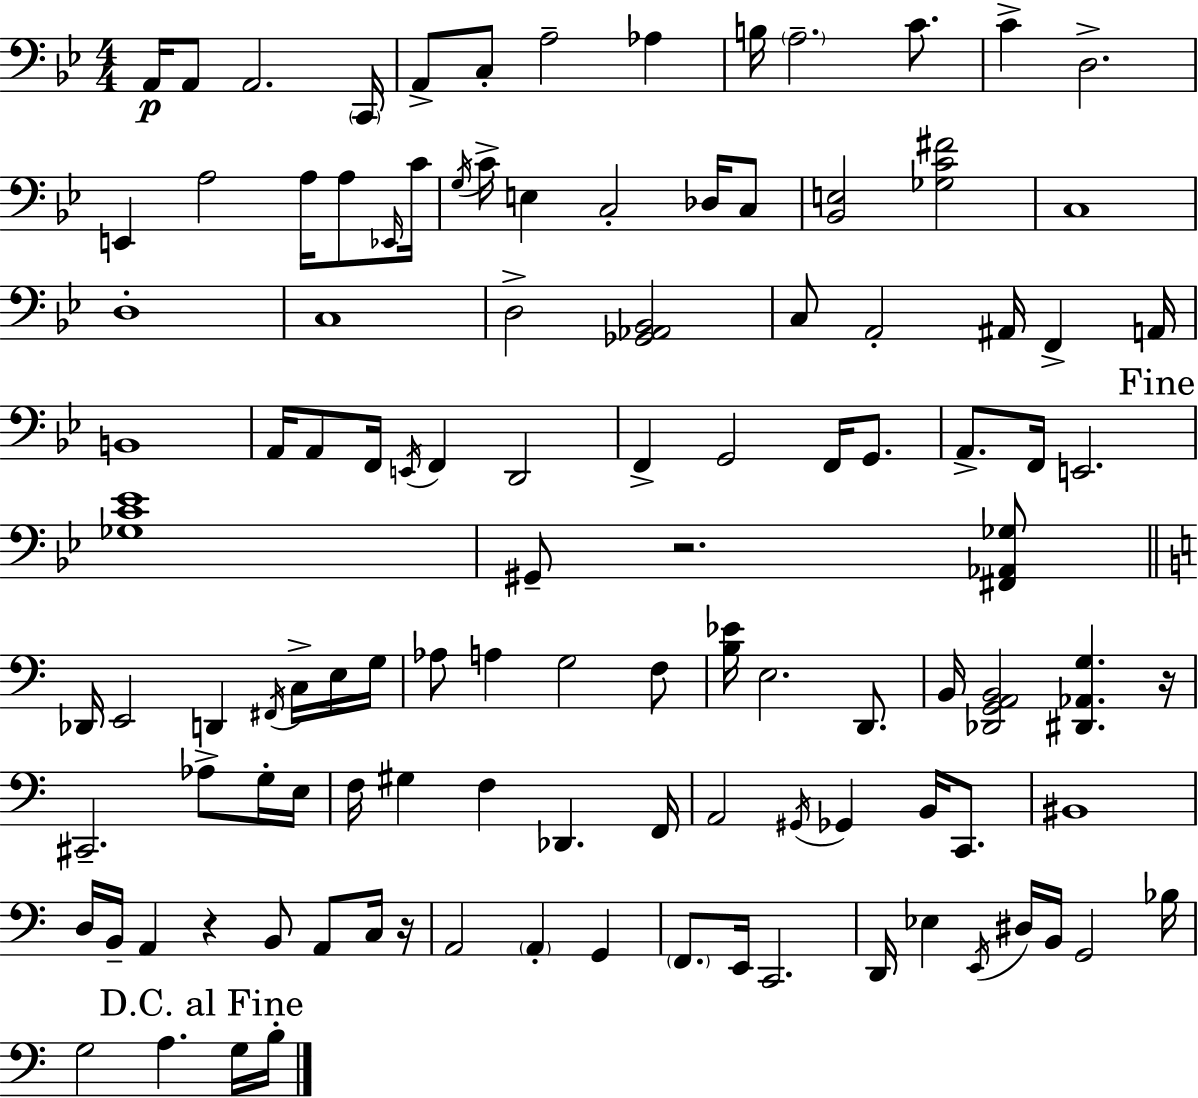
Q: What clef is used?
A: bass